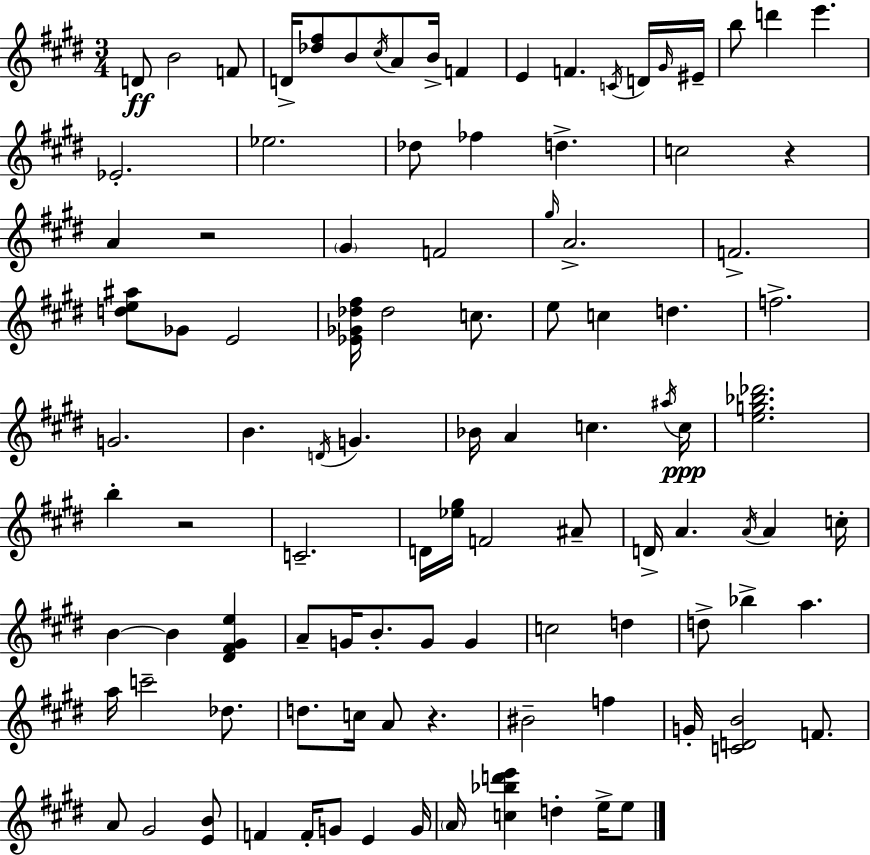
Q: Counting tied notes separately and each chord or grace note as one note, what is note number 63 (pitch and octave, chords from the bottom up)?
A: B4